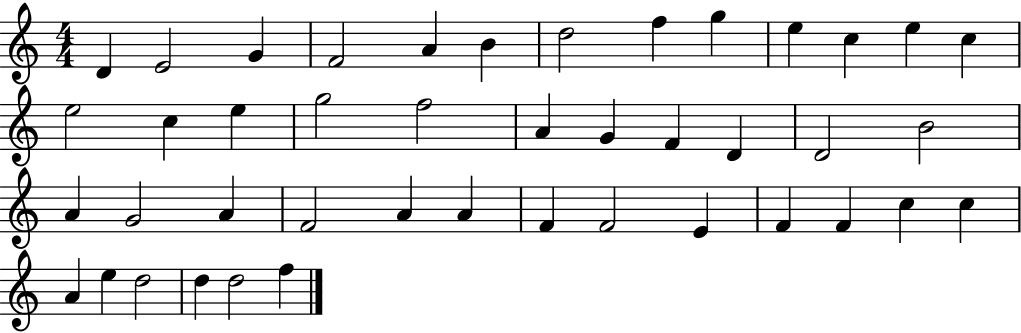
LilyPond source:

{
  \clef treble
  \numericTimeSignature
  \time 4/4
  \key c \major
  d'4 e'2 g'4 | f'2 a'4 b'4 | d''2 f''4 g''4 | e''4 c''4 e''4 c''4 | \break e''2 c''4 e''4 | g''2 f''2 | a'4 g'4 f'4 d'4 | d'2 b'2 | \break a'4 g'2 a'4 | f'2 a'4 a'4 | f'4 f'2 e'4 | f'4 f'4 c''4 c''4 | \break a'4 e''4 d''2 | d''4 d''2 f''4 | \bar "|."
}